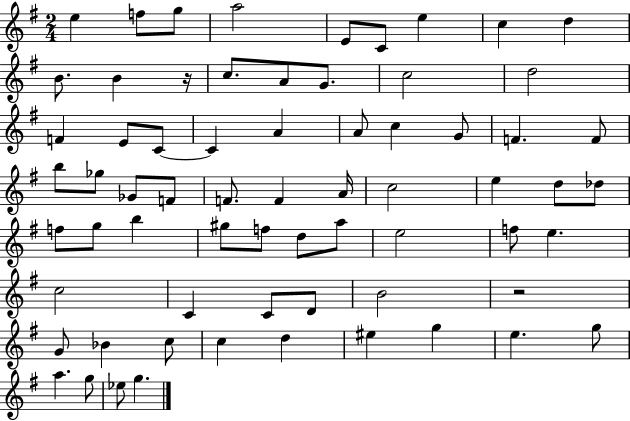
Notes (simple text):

E5/q F5/e G5/e A5/h E4/e C4/e E5/q C5/q D5/q B4/e. B4/q R/s C5/e. A4/e G4/e. C5/h D5/h F4/q E4/e C4/e C4/q A4/q A4/e C5/q G4/e F4/q. F4/e B5/e Gb5/e Gb4/e F4/e F4/e. F4/q A4/s C5/h E5/q D5/e Db5/e F5/e G5/e B5/q G#5/e F5/e D5/e A5/e E5/h F5/e E5/q. C5/h C4/q C4/e D4/e B4/h R/h G4/e Bb4/q C5/e C5/q D5/q E#5/q G5/q E5/q. G5/e A5/q. G5/e Eb5/e G5/q.